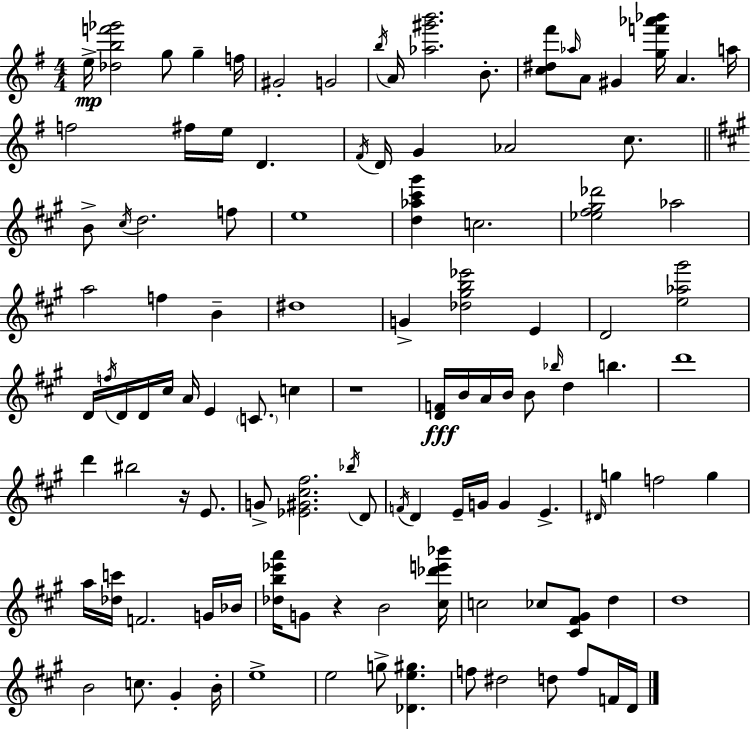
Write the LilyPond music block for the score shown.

{
  \clef treble
  \numericTimeSignature
  \time 4/4
  \key g \major
  e''16->\mp <des'' b'' f''' ges'''>2 g''8 g''4-- f''16 | gis'2-. g'2 | \acciaccatura { b''16 } a'16 <aes'' gis''' b'''>2. b'8.-. | <c'' dis'' fis'''>8 \grace { aes''16 } a'8 gis'4 <g'' f''' aes''' bes'''>16 a'4. a''16 | \break f''2 fis''16 e''16 d'4. | \acciaccatura { fis'16 } d'16 g'4 aes'2 c''8. | \bar "||" \break \key a \major b'8-> \acciaccatura { cis''16 } d''2. f''8 | e''1 | <d'' aes'' cis''' gis'''>4 c''2. | <ees'' fis'' gis'' des'''>2 aes''2 | \break a''2 f''4 b'4-- | dis''1 | g'4-> <des'' gis'' b'' ees'''>2 e'4 | d'2 <e'' aes'' gis'''>2 | \break d'16 \acciaccatura { f''16 } d'16 d'16 cis''16 a'16 e'4 \parenthesize c'8. c''4 | r1 | <d' f'>16\fff b'16 a'16 b'16 b'8 \grace { bes''16 } d''4 b''4. | d'''1 | \break d'''4 bis''2 r16 e'8. | g'8-> <ees' gis' cis'' fis''>2. \acciaccatura { bes''16 } d'8 | \acciaccatura { f'16 } d'4 e'16-- g'16 g'4 e'4.-> | \grace { dis'16 } g''4 f''2 g''4 | \break a''16 <des'' c'''>16 f'2. g'16 bes'16 | <des'' b'' ees''' a'''>16 g'8 r4 b'2 <cis'' des''' e''' bes'''>16 | c''2 ces''8 <cis' fis' gis'>8 d''4 | d''1 | \break b'2 c''8. gis'4-. b'16-. | e''1-> | e''2 g''8-> <des' e'' gis''>4. | f''8 dis''2 d''8 f''8 f'16 d'16 | \break \bar "|."
}